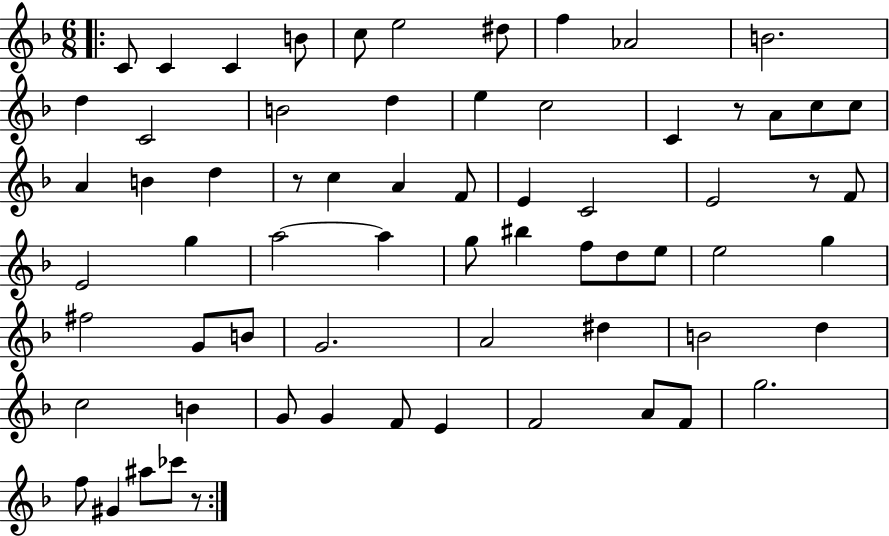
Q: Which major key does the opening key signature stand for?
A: F major